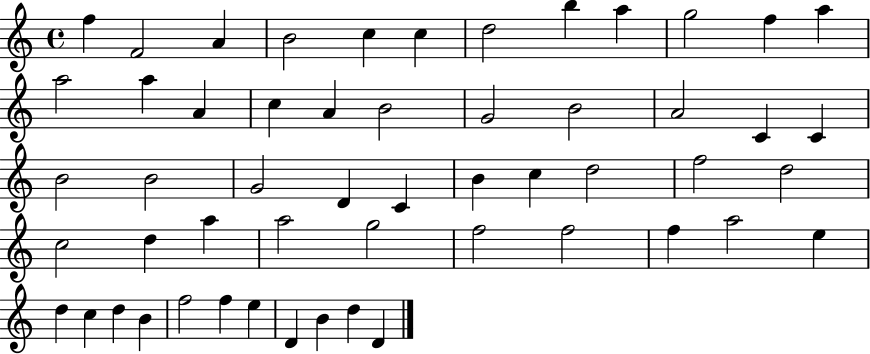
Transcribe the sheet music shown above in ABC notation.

X:1
T:
M:C
L:1/8
K:C
f2 F4 A2 | B4 c2 c2 | d4 b2 a2 | g4 f2 a2 |
a4 a2 A2 | c2 A2 B4 | G4 B4 | A4 C2 C2 |
B4 B4 | G4 D2 C2 | B2 c2 d4 | f4 d4 |
c4 d2 a2 | a4 g4 | f4 f4 | f2 a4 e2 |
d2 c2 d2 B2 | f4 f2 e2 | D2 B2 d2 D2 |]